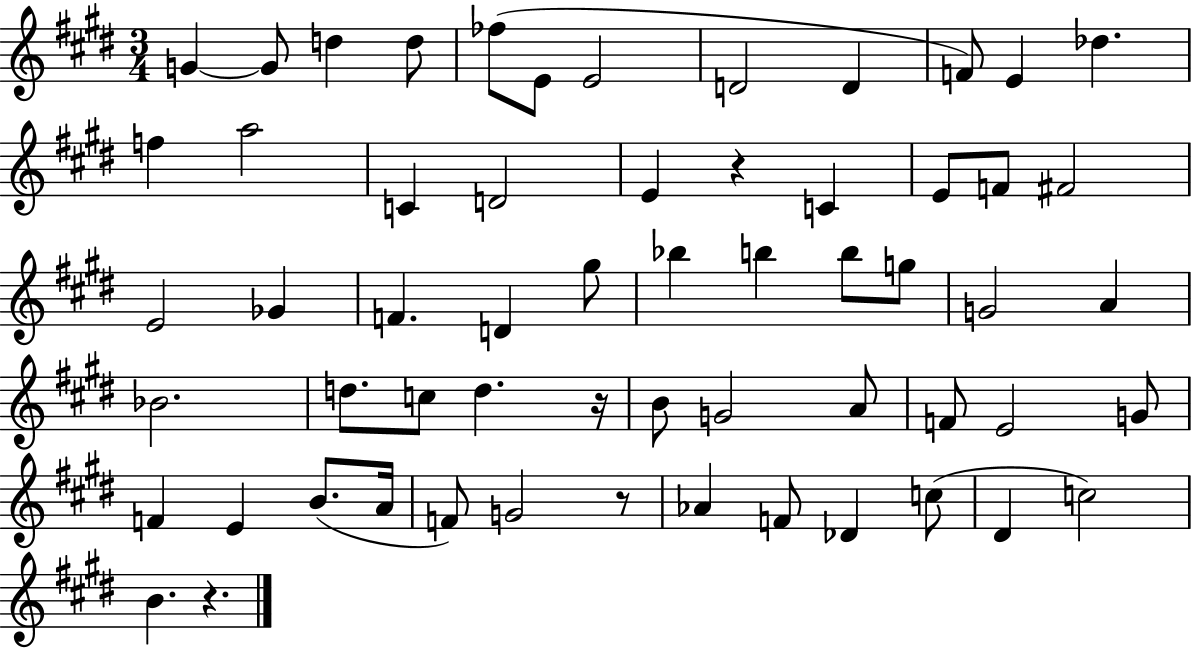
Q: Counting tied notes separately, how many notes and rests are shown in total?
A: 59